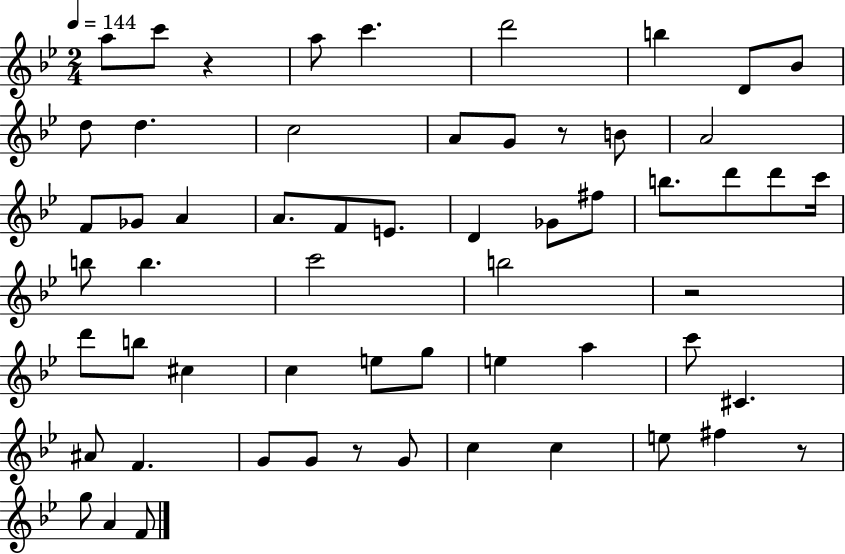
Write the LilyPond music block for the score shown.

{
  \clef treble
  \numericTimeSignature
  \time 2/4
  \key bes \major
  \tempo 4 = 144
  a''8 c'''8 r4 | a''8 c'''4. | d'''2 | b''4 d'8 bes'8 | \break d''8 d''4. | c''2 | a'8 g'8 r8 b'8 | a'2 | \break f'8 ges'8 a'4 | a'8. f'8 e'8. | d'4 ges'8 fis''8 | b''8. d'''8 d'''8 c'''16 | \break b''8 b''4. | c'''2 | b''2 | r2 | \break d'''8 b''8 cis''4 | c''4 e''8 g''8 | e''4 a''4 | c'''8 cis'4. | \break ais'8 f'4. | g'8 g'8 r8 g'8 | c''4 c''4 | e''8 fis''4 r8 | \break g''8 a'4 f'8 | \bar "|."
}